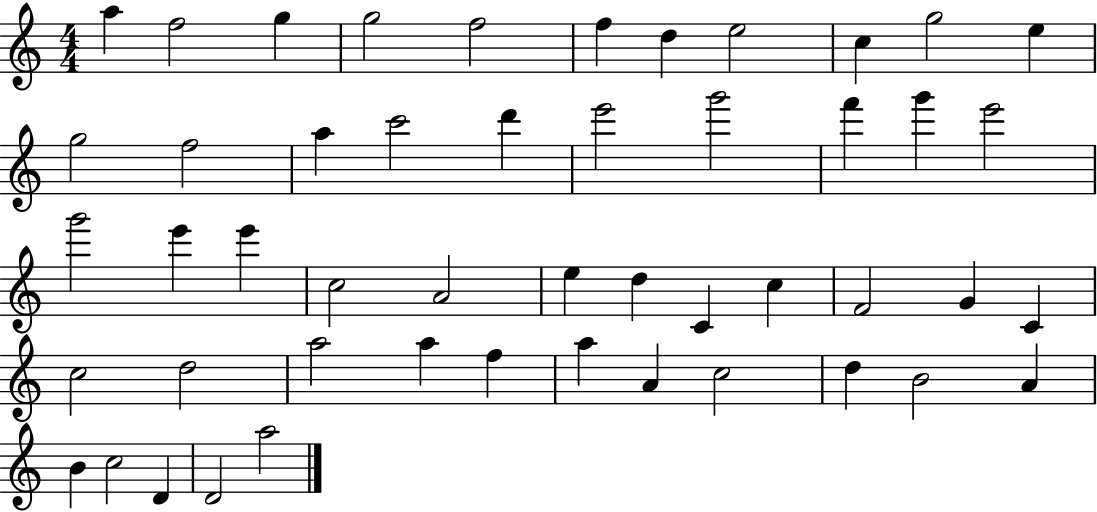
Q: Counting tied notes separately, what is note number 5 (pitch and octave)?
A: F5